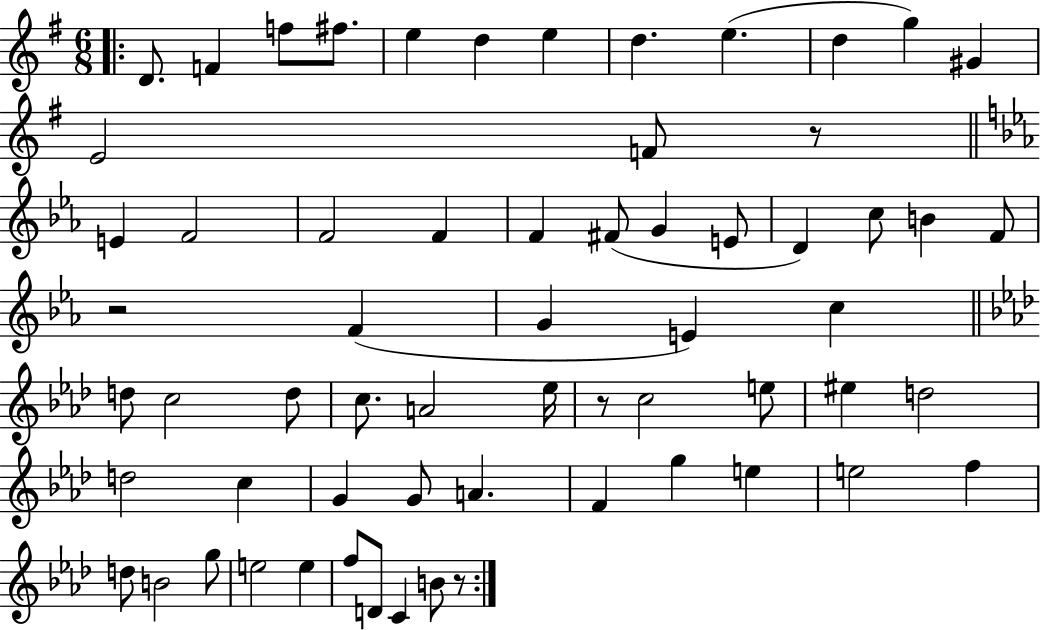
X:1
T:
M:6/8
L:1/8
K:G
|: D3/2 =F2 =f ^f3/2 | e2 d2 e2 | d3 (e3 | d2 g2) ^G2 |
E4 =F z ||
K:Eb
=E2 F4 | F4 F2 | F2 (^F G2 =E | D2) c =B2 F |
z4 (F2 | G2 =E2) c2 ||
K:Fm
=d c4 =d | c3/2 =A4 e/2 | z c4 =e | ^e2 =d4 |
=d4 c2 | G2 G =A3 | F2 g2 =e2 | =e4 f2 |
=d =B4 g | =e4 =e2 | f =D C2 =B z :|